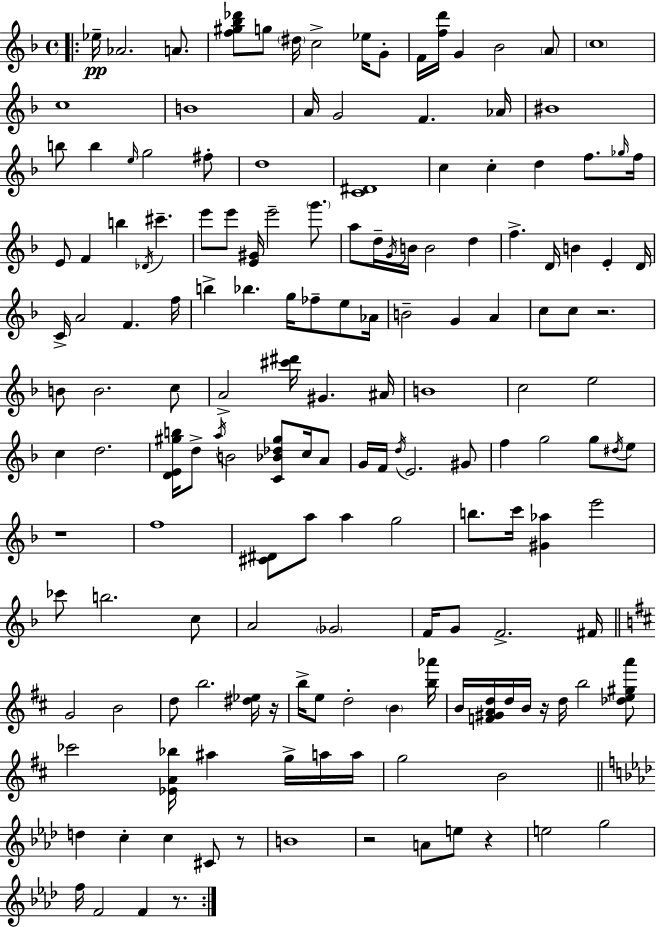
Eb5/s Ab4/h. A4/e. [F5,G#5,Bb5,Db6]/e G5/e D#5/s C5/h Eb5/s G4/e F4/s [F5,D6]/s G4/q Bb4/h A4/e C5/w C5/w B4/w A4/s G4/h F4/q. Ab4/s B#4/w B5/e B5/q {E5/s} G5/h F#5/e D5/w [C4,D#4]/w C5/q C5/q D5/q F5/e. {Gb5/s} F5/s E4/e F4/q B5/q {Db4/s} C#6/q. E6/e E6/e [E4,G#4]/s E6/h G6/e. A5/e D5/s {G4/s} B4/s B4/h D5/q F5/q. D4/s B4/q E4/q D4/s C4/s A4/h F4/q. F5/s B5/q Bb5/q. G5/s Fb5/e E5/e Ab4/s B4/h G4/q A4/q C5/e C5/e R/h. B4/e B4/h. C5/e A4/h [C#6,D#6]/s G#4/q. A#4/s B4/w C5/h E5/h C5/q D5/h. [D4,E4,G#5,B5]/s D5/e {A5/s} B4/h [C4,Bb4,Db5,G#5]/e C5/s A4/e G4/s F4/s {D5/s} E4/h. G#4/e F5/q G5/h G5/e {D#5/s} E5/e R/w F5/w [C#4,D#4]/e A5/e A5/q G5/h B5/e. C6/s [G#4,Ab5]/q E6/h Cb6/e B5/h. C5/e A4/h Gb4/h F4/s G4/e F4/h. F#4/s G4/h B4/h D5/e B5/h. [D#5,Eb5]/s R/s B5/s E5/e D5/h B4/q [B5,Ab6]/s B4/s [F4,G#4,A4,D5]/s D5/s B4/s R/s D5/s B5/h [Db5,E5,G#5,A6]/e Cb6/h [Eb4,A4,Bb5]/s A#5/q G5/s A5/s A5/s G5/h B4/h D5/q C5/q C5/q C#4/e R/e B4/w R/h A4/e E5/e R/q E5/h G5/h F5/s F4/h F4/q R/e.